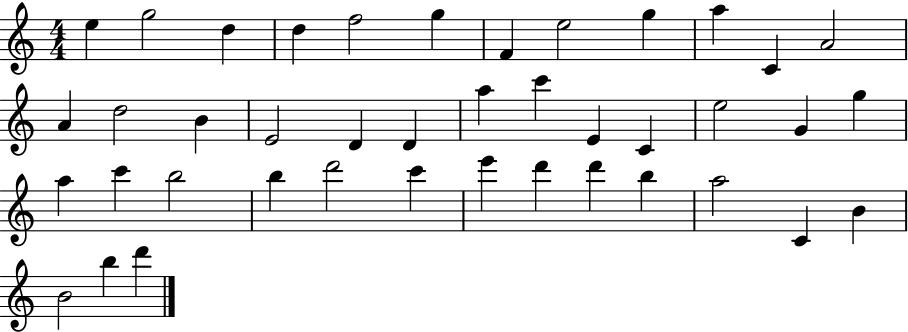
X:1
T:
M:4/4
L:1/8
K:C
e2 g4 d2 | d2 f4 g2 | F2 e4 g2 | a2 C2 A4 |
A2 d4 B2 | E4 D2 D2 | a2 c'2 E2 C2 | e4 G2 g2 |
a2 c'2 b4 | b2 d'4 c'2 | e'2 d'2 d'2 b2 | a4 C2 B2 |
B4 b2 d'2 |]